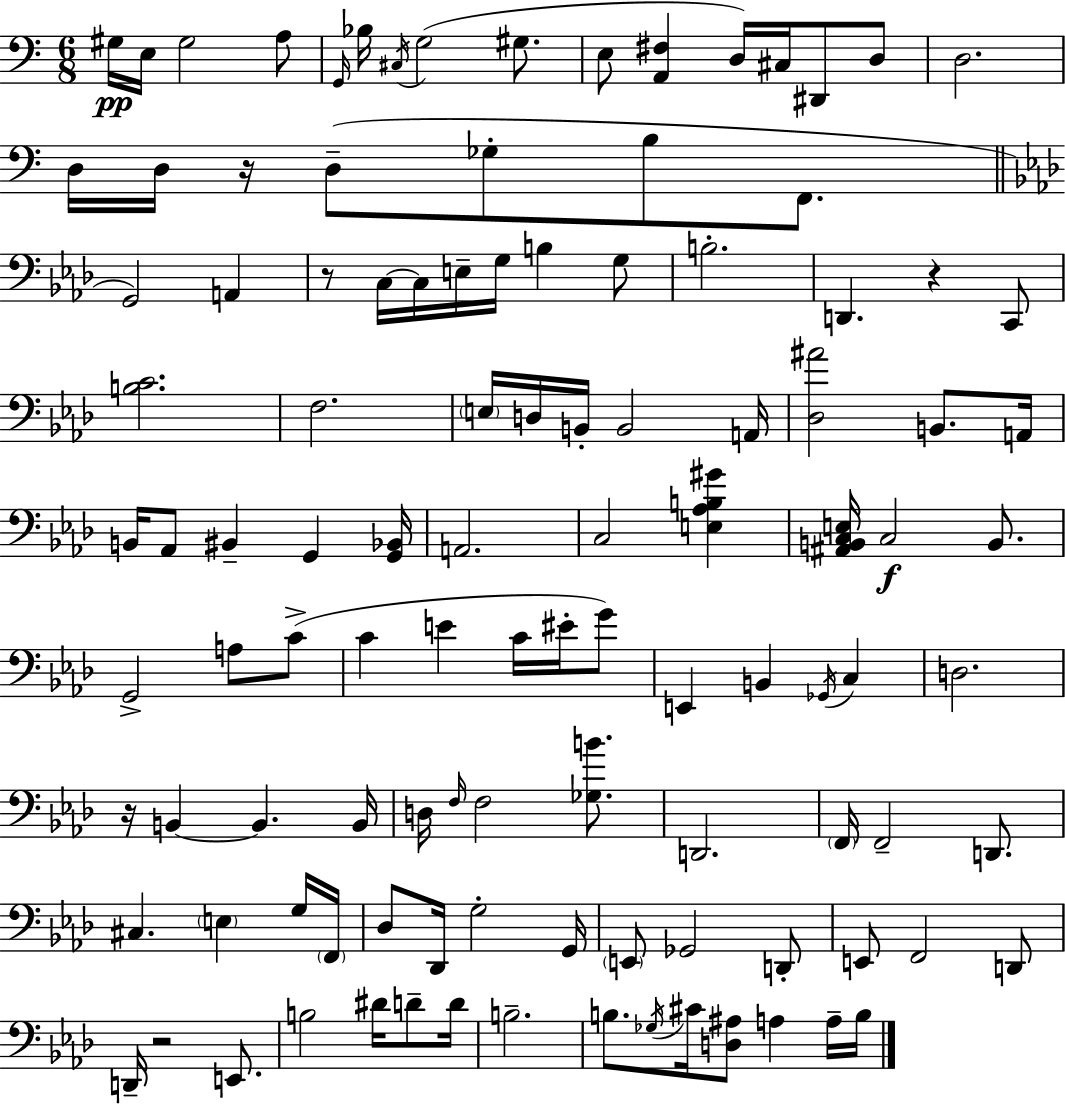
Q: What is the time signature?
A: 6/8